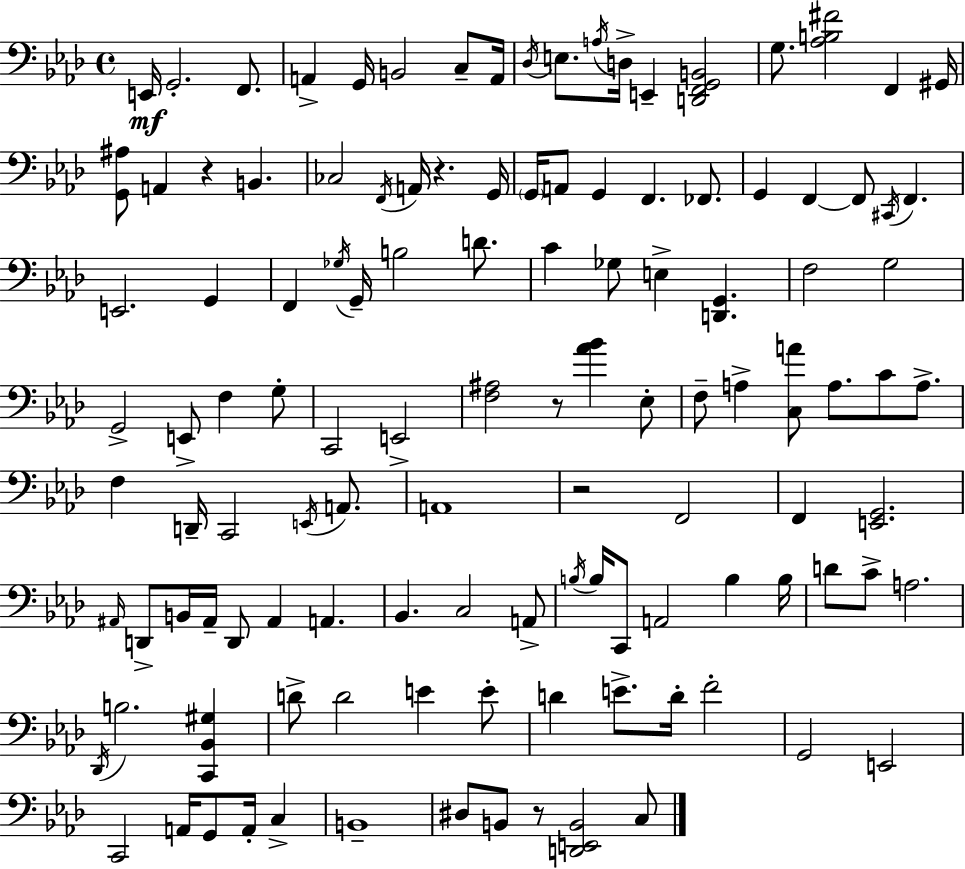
E2/s G2/h. F2/e. A2/q G2/s B2/h C3/e A2/s {Db3/s} E3/e. {A3/s} D3/s E2/q [D2,F2,G2,B2]/h G3/e. [Ab3,B3,F#4]/h F2/q G#2/s [G2,A#3]/e A2/q R/q B2/q. Cb3/h {F2/s} A2/s R/q. G2/s G2/s A2/e G2/q F2/q. Fb2/e. G2/q F2/q F2/e {C#2/s} F2/q. E2/h. G2/q F2/q {Gb3/s} G2/s B3/h D4/e. C4/q Gb3/e E3/q [D2,G2]/q. F3/h G3/h G2/h E2/e F3/q G3/e C2/h E2/h [F3,A#3]/h R/e [Ab4,Bb4]/q Eb3/e F3/e A3/q [C3,A4]/e A3/e. C4/e A3/e. F3/q D2/s C2/h {E2/s} A2/e. A2/w R/h F2/h F2/q [E2,G2]/h. {A#2/s} D2/e B2/s A#2/s D2/e A#2/q A2/q. Bb2/q. C3/h A2/e {B3/s} B3/s C2/e A2/h B3/q B3/s D4/e C4/e A3/h. {Db2/s} B3/h. [C2,Bb2,G#3]/q D4/e D4/h E4/q E4/e D4/q E4/e. D4/s F4/h G2/h E2/h C2/h A2/s G2/e A2/s C3/q B2/w D#3/e B2/e R/e [D2,E2,B2]/h C3/e